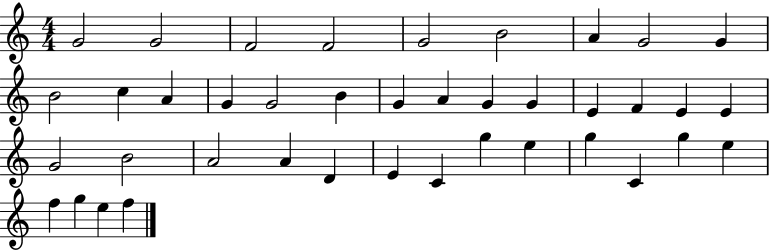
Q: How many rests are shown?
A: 0